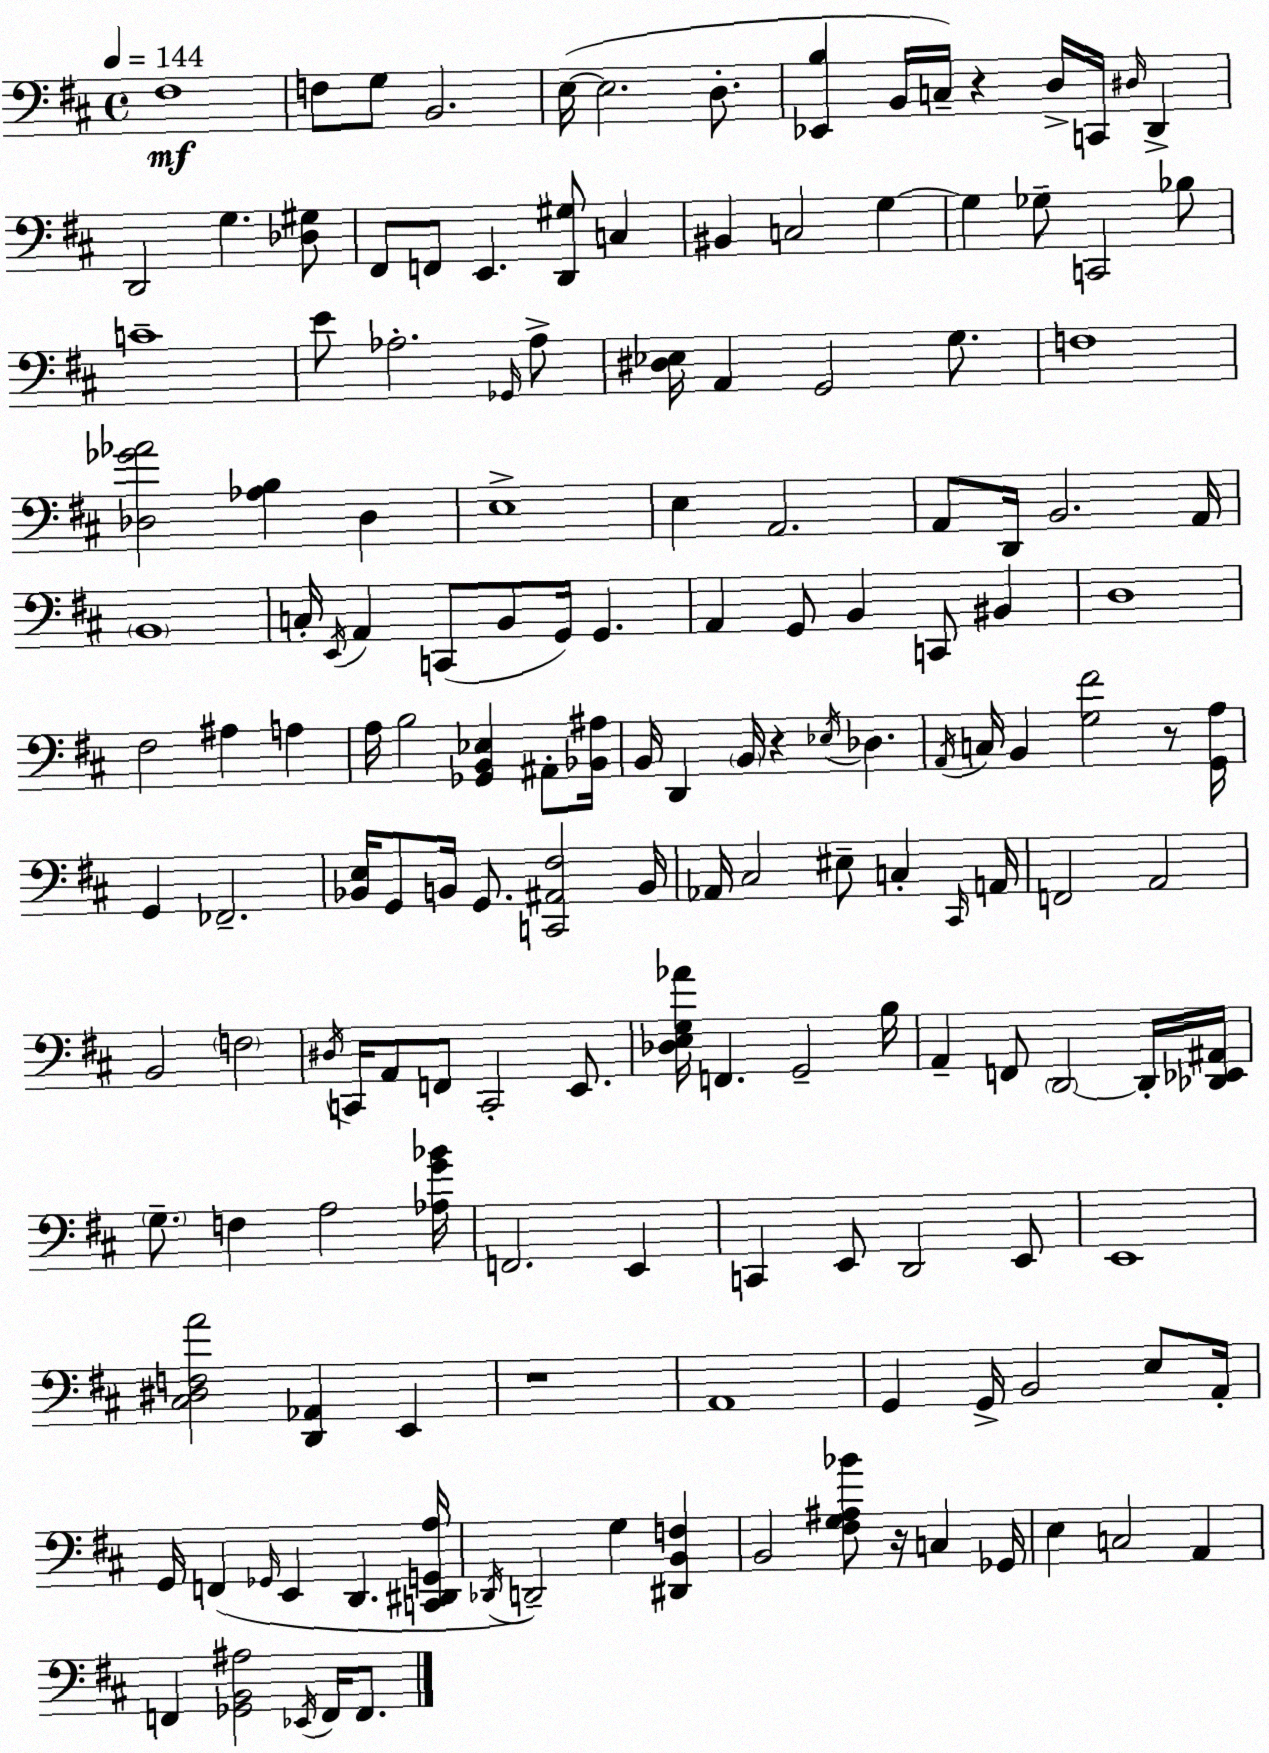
X:1
T:
M:C
L:1/8
Q:1/4=144
K:D clef=bass
!mf!F,8 | =F, G, B,,6 | (E,/2- E,6 .D,3/2 | [_E,,B,]2 B,,/2 !tenuto!=C,/2) z2 !accent!D,/2 =C,,/2 {^D,/2} !accent!=D,,2 |
D,,4 G,3 [_D,^G,] | F,, =F,, E,,3 [D,,^G,] =C,2 | ^B,,2 =C,4 G,2- | G,2 !tenuto!_G, =C,,4 _B, |
!tenuto!=C8 | E ._A,6 {_G,,/2} !accent!_A, | [^D,_E,]/2 A,,2 G,,4 G,3/2 | =F,8 |
[_D,_G_A]4 [_A,B,]2 _D,2 | !accent!E,8 | E,2 A,,6 | A,, D,,/2 B,,6 A,,/2 |
B,,8 | .=C,/2 {/E,,/2} A,,2 (=C,, B,, G,,/2) G,,3 | A,,2 G,, B,,2 =C,, ^B,,2 | D,8 |
F,4 ^A,2 =A,2 | A,/2 B,4 [_G,,B,,_E,]2 .^A,, [_B,,^A,]/2 | B,,/2 D,,2 B,,/2 z2 {/_E,/2} _D,3 | {/A,,/2} =C,/2 B,,2 [G,F]4 z [G,,A,]/2 |
G,,2 !tenuto!_F,,6 | [_B,,E,]/2 G,, =B,,/2 G,,3/2 [=C,,^A,,F,]4 =B,,/2 | _A,,/2 C,4 !tenuto!^E, .=C,2 {^C,,/2} =A,,/2 | =F,,4 A,,4 |
B,,4 =F,4 | {/^D,/2} =C,,/2 A,, =F,, .=C,,4 E,,3/2 | [_D,E,G,_A]/2 =F,,3 !tenuto!G,,4 B,/2 | !tenuto!A,,2 =F,, D,,4- .D,,/2 [_D,,_E,,^A,,]/2 |
!tenuto!G,3/2 =F,2 A,4 [_A,G_B]/2 | =F,,6 E,,2 | =C,,2 E,, D,,4 E,, | E,,8 |
[C,^D,=F,A]4 [=D,,_A,,]2 E,,2 | z8 | A,,8 | G,,2 !accent!G,,/2 B,,4 E, .A,,/2 |
G,,/2 (=F,,2 {_G,,/2} E,,2 D,,3 [=C,,^D,,=G,,A,]/2 | {/_D,,/2} !tenuto!=D,,4) G,2 [^D,,B,,=F,]2 | B,,4 [F,G,^A,_B] z/2 =C,2 _G,,/2 | E,2 =C,4 A,,2 |
=F,,2 [_G,,B,,^A,]4 {/_E,,/2} =F,,/2 =F,,3/2 |]